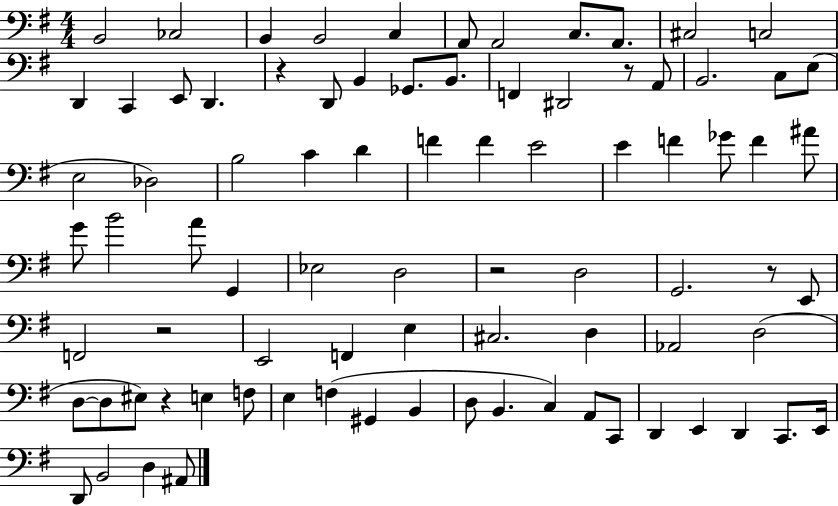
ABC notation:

X:1
T:
M:4/4
L:1/8
K:G clef=bass
B,,4 _C,4 | B,,2 B,,4 C,2 | A,, A,,4 C,3/2 A,,3/2 | ^C,4 =C,4 |
D,,2 C,,2 E,, D,,3 | z2 D,, B,,2 _G,,3/2 B,,3/2 | =F,,2 ^D,,4 z A,, | B,,6 C, (E, |
E,4 _D,4) | B,4 C2 D2 | =F2 =F2 E4 | E2 =F2 _G =F2 ^A |
G B4 A G,,2 | _E,4 D,4 | z4 D,4 | G,,6 z E,, |
=F,,4 z4 | E,,4 =F,,2 E,2 | ^C,6 D,2 | _A,,4 (D,4 |
D,- D, ^E,) z2 =E,2 =F, | E,2 (=F,2 ^G,,2 B,,2 | D, B,,3 C,2) A,, C,, | D,,2 E,,2 D,,2 C,,3/2 E,,/2 |
D,, B,,4 D,2 ^A,, |]